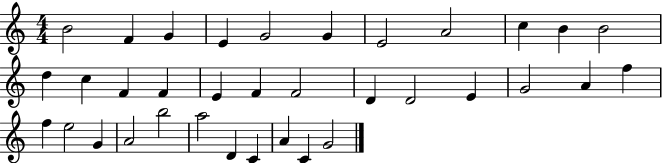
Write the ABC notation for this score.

X:1
T:
M:4/4
L:1/8
K:C
B4 F2 G2 | E2 G4 G2 | E4 A4 | c2 B2 B4 |
d2 c2 F2 F2 | E2 F2 F4 | D2 D4 E2 | G4 A2 f2 |
f2 e4 G2 | A4 b4 | a4 D2 C2 | A2 C2 G4 |]